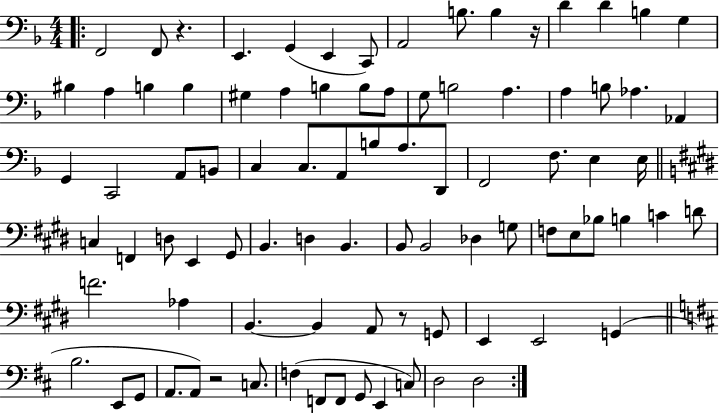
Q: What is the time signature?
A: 4/4